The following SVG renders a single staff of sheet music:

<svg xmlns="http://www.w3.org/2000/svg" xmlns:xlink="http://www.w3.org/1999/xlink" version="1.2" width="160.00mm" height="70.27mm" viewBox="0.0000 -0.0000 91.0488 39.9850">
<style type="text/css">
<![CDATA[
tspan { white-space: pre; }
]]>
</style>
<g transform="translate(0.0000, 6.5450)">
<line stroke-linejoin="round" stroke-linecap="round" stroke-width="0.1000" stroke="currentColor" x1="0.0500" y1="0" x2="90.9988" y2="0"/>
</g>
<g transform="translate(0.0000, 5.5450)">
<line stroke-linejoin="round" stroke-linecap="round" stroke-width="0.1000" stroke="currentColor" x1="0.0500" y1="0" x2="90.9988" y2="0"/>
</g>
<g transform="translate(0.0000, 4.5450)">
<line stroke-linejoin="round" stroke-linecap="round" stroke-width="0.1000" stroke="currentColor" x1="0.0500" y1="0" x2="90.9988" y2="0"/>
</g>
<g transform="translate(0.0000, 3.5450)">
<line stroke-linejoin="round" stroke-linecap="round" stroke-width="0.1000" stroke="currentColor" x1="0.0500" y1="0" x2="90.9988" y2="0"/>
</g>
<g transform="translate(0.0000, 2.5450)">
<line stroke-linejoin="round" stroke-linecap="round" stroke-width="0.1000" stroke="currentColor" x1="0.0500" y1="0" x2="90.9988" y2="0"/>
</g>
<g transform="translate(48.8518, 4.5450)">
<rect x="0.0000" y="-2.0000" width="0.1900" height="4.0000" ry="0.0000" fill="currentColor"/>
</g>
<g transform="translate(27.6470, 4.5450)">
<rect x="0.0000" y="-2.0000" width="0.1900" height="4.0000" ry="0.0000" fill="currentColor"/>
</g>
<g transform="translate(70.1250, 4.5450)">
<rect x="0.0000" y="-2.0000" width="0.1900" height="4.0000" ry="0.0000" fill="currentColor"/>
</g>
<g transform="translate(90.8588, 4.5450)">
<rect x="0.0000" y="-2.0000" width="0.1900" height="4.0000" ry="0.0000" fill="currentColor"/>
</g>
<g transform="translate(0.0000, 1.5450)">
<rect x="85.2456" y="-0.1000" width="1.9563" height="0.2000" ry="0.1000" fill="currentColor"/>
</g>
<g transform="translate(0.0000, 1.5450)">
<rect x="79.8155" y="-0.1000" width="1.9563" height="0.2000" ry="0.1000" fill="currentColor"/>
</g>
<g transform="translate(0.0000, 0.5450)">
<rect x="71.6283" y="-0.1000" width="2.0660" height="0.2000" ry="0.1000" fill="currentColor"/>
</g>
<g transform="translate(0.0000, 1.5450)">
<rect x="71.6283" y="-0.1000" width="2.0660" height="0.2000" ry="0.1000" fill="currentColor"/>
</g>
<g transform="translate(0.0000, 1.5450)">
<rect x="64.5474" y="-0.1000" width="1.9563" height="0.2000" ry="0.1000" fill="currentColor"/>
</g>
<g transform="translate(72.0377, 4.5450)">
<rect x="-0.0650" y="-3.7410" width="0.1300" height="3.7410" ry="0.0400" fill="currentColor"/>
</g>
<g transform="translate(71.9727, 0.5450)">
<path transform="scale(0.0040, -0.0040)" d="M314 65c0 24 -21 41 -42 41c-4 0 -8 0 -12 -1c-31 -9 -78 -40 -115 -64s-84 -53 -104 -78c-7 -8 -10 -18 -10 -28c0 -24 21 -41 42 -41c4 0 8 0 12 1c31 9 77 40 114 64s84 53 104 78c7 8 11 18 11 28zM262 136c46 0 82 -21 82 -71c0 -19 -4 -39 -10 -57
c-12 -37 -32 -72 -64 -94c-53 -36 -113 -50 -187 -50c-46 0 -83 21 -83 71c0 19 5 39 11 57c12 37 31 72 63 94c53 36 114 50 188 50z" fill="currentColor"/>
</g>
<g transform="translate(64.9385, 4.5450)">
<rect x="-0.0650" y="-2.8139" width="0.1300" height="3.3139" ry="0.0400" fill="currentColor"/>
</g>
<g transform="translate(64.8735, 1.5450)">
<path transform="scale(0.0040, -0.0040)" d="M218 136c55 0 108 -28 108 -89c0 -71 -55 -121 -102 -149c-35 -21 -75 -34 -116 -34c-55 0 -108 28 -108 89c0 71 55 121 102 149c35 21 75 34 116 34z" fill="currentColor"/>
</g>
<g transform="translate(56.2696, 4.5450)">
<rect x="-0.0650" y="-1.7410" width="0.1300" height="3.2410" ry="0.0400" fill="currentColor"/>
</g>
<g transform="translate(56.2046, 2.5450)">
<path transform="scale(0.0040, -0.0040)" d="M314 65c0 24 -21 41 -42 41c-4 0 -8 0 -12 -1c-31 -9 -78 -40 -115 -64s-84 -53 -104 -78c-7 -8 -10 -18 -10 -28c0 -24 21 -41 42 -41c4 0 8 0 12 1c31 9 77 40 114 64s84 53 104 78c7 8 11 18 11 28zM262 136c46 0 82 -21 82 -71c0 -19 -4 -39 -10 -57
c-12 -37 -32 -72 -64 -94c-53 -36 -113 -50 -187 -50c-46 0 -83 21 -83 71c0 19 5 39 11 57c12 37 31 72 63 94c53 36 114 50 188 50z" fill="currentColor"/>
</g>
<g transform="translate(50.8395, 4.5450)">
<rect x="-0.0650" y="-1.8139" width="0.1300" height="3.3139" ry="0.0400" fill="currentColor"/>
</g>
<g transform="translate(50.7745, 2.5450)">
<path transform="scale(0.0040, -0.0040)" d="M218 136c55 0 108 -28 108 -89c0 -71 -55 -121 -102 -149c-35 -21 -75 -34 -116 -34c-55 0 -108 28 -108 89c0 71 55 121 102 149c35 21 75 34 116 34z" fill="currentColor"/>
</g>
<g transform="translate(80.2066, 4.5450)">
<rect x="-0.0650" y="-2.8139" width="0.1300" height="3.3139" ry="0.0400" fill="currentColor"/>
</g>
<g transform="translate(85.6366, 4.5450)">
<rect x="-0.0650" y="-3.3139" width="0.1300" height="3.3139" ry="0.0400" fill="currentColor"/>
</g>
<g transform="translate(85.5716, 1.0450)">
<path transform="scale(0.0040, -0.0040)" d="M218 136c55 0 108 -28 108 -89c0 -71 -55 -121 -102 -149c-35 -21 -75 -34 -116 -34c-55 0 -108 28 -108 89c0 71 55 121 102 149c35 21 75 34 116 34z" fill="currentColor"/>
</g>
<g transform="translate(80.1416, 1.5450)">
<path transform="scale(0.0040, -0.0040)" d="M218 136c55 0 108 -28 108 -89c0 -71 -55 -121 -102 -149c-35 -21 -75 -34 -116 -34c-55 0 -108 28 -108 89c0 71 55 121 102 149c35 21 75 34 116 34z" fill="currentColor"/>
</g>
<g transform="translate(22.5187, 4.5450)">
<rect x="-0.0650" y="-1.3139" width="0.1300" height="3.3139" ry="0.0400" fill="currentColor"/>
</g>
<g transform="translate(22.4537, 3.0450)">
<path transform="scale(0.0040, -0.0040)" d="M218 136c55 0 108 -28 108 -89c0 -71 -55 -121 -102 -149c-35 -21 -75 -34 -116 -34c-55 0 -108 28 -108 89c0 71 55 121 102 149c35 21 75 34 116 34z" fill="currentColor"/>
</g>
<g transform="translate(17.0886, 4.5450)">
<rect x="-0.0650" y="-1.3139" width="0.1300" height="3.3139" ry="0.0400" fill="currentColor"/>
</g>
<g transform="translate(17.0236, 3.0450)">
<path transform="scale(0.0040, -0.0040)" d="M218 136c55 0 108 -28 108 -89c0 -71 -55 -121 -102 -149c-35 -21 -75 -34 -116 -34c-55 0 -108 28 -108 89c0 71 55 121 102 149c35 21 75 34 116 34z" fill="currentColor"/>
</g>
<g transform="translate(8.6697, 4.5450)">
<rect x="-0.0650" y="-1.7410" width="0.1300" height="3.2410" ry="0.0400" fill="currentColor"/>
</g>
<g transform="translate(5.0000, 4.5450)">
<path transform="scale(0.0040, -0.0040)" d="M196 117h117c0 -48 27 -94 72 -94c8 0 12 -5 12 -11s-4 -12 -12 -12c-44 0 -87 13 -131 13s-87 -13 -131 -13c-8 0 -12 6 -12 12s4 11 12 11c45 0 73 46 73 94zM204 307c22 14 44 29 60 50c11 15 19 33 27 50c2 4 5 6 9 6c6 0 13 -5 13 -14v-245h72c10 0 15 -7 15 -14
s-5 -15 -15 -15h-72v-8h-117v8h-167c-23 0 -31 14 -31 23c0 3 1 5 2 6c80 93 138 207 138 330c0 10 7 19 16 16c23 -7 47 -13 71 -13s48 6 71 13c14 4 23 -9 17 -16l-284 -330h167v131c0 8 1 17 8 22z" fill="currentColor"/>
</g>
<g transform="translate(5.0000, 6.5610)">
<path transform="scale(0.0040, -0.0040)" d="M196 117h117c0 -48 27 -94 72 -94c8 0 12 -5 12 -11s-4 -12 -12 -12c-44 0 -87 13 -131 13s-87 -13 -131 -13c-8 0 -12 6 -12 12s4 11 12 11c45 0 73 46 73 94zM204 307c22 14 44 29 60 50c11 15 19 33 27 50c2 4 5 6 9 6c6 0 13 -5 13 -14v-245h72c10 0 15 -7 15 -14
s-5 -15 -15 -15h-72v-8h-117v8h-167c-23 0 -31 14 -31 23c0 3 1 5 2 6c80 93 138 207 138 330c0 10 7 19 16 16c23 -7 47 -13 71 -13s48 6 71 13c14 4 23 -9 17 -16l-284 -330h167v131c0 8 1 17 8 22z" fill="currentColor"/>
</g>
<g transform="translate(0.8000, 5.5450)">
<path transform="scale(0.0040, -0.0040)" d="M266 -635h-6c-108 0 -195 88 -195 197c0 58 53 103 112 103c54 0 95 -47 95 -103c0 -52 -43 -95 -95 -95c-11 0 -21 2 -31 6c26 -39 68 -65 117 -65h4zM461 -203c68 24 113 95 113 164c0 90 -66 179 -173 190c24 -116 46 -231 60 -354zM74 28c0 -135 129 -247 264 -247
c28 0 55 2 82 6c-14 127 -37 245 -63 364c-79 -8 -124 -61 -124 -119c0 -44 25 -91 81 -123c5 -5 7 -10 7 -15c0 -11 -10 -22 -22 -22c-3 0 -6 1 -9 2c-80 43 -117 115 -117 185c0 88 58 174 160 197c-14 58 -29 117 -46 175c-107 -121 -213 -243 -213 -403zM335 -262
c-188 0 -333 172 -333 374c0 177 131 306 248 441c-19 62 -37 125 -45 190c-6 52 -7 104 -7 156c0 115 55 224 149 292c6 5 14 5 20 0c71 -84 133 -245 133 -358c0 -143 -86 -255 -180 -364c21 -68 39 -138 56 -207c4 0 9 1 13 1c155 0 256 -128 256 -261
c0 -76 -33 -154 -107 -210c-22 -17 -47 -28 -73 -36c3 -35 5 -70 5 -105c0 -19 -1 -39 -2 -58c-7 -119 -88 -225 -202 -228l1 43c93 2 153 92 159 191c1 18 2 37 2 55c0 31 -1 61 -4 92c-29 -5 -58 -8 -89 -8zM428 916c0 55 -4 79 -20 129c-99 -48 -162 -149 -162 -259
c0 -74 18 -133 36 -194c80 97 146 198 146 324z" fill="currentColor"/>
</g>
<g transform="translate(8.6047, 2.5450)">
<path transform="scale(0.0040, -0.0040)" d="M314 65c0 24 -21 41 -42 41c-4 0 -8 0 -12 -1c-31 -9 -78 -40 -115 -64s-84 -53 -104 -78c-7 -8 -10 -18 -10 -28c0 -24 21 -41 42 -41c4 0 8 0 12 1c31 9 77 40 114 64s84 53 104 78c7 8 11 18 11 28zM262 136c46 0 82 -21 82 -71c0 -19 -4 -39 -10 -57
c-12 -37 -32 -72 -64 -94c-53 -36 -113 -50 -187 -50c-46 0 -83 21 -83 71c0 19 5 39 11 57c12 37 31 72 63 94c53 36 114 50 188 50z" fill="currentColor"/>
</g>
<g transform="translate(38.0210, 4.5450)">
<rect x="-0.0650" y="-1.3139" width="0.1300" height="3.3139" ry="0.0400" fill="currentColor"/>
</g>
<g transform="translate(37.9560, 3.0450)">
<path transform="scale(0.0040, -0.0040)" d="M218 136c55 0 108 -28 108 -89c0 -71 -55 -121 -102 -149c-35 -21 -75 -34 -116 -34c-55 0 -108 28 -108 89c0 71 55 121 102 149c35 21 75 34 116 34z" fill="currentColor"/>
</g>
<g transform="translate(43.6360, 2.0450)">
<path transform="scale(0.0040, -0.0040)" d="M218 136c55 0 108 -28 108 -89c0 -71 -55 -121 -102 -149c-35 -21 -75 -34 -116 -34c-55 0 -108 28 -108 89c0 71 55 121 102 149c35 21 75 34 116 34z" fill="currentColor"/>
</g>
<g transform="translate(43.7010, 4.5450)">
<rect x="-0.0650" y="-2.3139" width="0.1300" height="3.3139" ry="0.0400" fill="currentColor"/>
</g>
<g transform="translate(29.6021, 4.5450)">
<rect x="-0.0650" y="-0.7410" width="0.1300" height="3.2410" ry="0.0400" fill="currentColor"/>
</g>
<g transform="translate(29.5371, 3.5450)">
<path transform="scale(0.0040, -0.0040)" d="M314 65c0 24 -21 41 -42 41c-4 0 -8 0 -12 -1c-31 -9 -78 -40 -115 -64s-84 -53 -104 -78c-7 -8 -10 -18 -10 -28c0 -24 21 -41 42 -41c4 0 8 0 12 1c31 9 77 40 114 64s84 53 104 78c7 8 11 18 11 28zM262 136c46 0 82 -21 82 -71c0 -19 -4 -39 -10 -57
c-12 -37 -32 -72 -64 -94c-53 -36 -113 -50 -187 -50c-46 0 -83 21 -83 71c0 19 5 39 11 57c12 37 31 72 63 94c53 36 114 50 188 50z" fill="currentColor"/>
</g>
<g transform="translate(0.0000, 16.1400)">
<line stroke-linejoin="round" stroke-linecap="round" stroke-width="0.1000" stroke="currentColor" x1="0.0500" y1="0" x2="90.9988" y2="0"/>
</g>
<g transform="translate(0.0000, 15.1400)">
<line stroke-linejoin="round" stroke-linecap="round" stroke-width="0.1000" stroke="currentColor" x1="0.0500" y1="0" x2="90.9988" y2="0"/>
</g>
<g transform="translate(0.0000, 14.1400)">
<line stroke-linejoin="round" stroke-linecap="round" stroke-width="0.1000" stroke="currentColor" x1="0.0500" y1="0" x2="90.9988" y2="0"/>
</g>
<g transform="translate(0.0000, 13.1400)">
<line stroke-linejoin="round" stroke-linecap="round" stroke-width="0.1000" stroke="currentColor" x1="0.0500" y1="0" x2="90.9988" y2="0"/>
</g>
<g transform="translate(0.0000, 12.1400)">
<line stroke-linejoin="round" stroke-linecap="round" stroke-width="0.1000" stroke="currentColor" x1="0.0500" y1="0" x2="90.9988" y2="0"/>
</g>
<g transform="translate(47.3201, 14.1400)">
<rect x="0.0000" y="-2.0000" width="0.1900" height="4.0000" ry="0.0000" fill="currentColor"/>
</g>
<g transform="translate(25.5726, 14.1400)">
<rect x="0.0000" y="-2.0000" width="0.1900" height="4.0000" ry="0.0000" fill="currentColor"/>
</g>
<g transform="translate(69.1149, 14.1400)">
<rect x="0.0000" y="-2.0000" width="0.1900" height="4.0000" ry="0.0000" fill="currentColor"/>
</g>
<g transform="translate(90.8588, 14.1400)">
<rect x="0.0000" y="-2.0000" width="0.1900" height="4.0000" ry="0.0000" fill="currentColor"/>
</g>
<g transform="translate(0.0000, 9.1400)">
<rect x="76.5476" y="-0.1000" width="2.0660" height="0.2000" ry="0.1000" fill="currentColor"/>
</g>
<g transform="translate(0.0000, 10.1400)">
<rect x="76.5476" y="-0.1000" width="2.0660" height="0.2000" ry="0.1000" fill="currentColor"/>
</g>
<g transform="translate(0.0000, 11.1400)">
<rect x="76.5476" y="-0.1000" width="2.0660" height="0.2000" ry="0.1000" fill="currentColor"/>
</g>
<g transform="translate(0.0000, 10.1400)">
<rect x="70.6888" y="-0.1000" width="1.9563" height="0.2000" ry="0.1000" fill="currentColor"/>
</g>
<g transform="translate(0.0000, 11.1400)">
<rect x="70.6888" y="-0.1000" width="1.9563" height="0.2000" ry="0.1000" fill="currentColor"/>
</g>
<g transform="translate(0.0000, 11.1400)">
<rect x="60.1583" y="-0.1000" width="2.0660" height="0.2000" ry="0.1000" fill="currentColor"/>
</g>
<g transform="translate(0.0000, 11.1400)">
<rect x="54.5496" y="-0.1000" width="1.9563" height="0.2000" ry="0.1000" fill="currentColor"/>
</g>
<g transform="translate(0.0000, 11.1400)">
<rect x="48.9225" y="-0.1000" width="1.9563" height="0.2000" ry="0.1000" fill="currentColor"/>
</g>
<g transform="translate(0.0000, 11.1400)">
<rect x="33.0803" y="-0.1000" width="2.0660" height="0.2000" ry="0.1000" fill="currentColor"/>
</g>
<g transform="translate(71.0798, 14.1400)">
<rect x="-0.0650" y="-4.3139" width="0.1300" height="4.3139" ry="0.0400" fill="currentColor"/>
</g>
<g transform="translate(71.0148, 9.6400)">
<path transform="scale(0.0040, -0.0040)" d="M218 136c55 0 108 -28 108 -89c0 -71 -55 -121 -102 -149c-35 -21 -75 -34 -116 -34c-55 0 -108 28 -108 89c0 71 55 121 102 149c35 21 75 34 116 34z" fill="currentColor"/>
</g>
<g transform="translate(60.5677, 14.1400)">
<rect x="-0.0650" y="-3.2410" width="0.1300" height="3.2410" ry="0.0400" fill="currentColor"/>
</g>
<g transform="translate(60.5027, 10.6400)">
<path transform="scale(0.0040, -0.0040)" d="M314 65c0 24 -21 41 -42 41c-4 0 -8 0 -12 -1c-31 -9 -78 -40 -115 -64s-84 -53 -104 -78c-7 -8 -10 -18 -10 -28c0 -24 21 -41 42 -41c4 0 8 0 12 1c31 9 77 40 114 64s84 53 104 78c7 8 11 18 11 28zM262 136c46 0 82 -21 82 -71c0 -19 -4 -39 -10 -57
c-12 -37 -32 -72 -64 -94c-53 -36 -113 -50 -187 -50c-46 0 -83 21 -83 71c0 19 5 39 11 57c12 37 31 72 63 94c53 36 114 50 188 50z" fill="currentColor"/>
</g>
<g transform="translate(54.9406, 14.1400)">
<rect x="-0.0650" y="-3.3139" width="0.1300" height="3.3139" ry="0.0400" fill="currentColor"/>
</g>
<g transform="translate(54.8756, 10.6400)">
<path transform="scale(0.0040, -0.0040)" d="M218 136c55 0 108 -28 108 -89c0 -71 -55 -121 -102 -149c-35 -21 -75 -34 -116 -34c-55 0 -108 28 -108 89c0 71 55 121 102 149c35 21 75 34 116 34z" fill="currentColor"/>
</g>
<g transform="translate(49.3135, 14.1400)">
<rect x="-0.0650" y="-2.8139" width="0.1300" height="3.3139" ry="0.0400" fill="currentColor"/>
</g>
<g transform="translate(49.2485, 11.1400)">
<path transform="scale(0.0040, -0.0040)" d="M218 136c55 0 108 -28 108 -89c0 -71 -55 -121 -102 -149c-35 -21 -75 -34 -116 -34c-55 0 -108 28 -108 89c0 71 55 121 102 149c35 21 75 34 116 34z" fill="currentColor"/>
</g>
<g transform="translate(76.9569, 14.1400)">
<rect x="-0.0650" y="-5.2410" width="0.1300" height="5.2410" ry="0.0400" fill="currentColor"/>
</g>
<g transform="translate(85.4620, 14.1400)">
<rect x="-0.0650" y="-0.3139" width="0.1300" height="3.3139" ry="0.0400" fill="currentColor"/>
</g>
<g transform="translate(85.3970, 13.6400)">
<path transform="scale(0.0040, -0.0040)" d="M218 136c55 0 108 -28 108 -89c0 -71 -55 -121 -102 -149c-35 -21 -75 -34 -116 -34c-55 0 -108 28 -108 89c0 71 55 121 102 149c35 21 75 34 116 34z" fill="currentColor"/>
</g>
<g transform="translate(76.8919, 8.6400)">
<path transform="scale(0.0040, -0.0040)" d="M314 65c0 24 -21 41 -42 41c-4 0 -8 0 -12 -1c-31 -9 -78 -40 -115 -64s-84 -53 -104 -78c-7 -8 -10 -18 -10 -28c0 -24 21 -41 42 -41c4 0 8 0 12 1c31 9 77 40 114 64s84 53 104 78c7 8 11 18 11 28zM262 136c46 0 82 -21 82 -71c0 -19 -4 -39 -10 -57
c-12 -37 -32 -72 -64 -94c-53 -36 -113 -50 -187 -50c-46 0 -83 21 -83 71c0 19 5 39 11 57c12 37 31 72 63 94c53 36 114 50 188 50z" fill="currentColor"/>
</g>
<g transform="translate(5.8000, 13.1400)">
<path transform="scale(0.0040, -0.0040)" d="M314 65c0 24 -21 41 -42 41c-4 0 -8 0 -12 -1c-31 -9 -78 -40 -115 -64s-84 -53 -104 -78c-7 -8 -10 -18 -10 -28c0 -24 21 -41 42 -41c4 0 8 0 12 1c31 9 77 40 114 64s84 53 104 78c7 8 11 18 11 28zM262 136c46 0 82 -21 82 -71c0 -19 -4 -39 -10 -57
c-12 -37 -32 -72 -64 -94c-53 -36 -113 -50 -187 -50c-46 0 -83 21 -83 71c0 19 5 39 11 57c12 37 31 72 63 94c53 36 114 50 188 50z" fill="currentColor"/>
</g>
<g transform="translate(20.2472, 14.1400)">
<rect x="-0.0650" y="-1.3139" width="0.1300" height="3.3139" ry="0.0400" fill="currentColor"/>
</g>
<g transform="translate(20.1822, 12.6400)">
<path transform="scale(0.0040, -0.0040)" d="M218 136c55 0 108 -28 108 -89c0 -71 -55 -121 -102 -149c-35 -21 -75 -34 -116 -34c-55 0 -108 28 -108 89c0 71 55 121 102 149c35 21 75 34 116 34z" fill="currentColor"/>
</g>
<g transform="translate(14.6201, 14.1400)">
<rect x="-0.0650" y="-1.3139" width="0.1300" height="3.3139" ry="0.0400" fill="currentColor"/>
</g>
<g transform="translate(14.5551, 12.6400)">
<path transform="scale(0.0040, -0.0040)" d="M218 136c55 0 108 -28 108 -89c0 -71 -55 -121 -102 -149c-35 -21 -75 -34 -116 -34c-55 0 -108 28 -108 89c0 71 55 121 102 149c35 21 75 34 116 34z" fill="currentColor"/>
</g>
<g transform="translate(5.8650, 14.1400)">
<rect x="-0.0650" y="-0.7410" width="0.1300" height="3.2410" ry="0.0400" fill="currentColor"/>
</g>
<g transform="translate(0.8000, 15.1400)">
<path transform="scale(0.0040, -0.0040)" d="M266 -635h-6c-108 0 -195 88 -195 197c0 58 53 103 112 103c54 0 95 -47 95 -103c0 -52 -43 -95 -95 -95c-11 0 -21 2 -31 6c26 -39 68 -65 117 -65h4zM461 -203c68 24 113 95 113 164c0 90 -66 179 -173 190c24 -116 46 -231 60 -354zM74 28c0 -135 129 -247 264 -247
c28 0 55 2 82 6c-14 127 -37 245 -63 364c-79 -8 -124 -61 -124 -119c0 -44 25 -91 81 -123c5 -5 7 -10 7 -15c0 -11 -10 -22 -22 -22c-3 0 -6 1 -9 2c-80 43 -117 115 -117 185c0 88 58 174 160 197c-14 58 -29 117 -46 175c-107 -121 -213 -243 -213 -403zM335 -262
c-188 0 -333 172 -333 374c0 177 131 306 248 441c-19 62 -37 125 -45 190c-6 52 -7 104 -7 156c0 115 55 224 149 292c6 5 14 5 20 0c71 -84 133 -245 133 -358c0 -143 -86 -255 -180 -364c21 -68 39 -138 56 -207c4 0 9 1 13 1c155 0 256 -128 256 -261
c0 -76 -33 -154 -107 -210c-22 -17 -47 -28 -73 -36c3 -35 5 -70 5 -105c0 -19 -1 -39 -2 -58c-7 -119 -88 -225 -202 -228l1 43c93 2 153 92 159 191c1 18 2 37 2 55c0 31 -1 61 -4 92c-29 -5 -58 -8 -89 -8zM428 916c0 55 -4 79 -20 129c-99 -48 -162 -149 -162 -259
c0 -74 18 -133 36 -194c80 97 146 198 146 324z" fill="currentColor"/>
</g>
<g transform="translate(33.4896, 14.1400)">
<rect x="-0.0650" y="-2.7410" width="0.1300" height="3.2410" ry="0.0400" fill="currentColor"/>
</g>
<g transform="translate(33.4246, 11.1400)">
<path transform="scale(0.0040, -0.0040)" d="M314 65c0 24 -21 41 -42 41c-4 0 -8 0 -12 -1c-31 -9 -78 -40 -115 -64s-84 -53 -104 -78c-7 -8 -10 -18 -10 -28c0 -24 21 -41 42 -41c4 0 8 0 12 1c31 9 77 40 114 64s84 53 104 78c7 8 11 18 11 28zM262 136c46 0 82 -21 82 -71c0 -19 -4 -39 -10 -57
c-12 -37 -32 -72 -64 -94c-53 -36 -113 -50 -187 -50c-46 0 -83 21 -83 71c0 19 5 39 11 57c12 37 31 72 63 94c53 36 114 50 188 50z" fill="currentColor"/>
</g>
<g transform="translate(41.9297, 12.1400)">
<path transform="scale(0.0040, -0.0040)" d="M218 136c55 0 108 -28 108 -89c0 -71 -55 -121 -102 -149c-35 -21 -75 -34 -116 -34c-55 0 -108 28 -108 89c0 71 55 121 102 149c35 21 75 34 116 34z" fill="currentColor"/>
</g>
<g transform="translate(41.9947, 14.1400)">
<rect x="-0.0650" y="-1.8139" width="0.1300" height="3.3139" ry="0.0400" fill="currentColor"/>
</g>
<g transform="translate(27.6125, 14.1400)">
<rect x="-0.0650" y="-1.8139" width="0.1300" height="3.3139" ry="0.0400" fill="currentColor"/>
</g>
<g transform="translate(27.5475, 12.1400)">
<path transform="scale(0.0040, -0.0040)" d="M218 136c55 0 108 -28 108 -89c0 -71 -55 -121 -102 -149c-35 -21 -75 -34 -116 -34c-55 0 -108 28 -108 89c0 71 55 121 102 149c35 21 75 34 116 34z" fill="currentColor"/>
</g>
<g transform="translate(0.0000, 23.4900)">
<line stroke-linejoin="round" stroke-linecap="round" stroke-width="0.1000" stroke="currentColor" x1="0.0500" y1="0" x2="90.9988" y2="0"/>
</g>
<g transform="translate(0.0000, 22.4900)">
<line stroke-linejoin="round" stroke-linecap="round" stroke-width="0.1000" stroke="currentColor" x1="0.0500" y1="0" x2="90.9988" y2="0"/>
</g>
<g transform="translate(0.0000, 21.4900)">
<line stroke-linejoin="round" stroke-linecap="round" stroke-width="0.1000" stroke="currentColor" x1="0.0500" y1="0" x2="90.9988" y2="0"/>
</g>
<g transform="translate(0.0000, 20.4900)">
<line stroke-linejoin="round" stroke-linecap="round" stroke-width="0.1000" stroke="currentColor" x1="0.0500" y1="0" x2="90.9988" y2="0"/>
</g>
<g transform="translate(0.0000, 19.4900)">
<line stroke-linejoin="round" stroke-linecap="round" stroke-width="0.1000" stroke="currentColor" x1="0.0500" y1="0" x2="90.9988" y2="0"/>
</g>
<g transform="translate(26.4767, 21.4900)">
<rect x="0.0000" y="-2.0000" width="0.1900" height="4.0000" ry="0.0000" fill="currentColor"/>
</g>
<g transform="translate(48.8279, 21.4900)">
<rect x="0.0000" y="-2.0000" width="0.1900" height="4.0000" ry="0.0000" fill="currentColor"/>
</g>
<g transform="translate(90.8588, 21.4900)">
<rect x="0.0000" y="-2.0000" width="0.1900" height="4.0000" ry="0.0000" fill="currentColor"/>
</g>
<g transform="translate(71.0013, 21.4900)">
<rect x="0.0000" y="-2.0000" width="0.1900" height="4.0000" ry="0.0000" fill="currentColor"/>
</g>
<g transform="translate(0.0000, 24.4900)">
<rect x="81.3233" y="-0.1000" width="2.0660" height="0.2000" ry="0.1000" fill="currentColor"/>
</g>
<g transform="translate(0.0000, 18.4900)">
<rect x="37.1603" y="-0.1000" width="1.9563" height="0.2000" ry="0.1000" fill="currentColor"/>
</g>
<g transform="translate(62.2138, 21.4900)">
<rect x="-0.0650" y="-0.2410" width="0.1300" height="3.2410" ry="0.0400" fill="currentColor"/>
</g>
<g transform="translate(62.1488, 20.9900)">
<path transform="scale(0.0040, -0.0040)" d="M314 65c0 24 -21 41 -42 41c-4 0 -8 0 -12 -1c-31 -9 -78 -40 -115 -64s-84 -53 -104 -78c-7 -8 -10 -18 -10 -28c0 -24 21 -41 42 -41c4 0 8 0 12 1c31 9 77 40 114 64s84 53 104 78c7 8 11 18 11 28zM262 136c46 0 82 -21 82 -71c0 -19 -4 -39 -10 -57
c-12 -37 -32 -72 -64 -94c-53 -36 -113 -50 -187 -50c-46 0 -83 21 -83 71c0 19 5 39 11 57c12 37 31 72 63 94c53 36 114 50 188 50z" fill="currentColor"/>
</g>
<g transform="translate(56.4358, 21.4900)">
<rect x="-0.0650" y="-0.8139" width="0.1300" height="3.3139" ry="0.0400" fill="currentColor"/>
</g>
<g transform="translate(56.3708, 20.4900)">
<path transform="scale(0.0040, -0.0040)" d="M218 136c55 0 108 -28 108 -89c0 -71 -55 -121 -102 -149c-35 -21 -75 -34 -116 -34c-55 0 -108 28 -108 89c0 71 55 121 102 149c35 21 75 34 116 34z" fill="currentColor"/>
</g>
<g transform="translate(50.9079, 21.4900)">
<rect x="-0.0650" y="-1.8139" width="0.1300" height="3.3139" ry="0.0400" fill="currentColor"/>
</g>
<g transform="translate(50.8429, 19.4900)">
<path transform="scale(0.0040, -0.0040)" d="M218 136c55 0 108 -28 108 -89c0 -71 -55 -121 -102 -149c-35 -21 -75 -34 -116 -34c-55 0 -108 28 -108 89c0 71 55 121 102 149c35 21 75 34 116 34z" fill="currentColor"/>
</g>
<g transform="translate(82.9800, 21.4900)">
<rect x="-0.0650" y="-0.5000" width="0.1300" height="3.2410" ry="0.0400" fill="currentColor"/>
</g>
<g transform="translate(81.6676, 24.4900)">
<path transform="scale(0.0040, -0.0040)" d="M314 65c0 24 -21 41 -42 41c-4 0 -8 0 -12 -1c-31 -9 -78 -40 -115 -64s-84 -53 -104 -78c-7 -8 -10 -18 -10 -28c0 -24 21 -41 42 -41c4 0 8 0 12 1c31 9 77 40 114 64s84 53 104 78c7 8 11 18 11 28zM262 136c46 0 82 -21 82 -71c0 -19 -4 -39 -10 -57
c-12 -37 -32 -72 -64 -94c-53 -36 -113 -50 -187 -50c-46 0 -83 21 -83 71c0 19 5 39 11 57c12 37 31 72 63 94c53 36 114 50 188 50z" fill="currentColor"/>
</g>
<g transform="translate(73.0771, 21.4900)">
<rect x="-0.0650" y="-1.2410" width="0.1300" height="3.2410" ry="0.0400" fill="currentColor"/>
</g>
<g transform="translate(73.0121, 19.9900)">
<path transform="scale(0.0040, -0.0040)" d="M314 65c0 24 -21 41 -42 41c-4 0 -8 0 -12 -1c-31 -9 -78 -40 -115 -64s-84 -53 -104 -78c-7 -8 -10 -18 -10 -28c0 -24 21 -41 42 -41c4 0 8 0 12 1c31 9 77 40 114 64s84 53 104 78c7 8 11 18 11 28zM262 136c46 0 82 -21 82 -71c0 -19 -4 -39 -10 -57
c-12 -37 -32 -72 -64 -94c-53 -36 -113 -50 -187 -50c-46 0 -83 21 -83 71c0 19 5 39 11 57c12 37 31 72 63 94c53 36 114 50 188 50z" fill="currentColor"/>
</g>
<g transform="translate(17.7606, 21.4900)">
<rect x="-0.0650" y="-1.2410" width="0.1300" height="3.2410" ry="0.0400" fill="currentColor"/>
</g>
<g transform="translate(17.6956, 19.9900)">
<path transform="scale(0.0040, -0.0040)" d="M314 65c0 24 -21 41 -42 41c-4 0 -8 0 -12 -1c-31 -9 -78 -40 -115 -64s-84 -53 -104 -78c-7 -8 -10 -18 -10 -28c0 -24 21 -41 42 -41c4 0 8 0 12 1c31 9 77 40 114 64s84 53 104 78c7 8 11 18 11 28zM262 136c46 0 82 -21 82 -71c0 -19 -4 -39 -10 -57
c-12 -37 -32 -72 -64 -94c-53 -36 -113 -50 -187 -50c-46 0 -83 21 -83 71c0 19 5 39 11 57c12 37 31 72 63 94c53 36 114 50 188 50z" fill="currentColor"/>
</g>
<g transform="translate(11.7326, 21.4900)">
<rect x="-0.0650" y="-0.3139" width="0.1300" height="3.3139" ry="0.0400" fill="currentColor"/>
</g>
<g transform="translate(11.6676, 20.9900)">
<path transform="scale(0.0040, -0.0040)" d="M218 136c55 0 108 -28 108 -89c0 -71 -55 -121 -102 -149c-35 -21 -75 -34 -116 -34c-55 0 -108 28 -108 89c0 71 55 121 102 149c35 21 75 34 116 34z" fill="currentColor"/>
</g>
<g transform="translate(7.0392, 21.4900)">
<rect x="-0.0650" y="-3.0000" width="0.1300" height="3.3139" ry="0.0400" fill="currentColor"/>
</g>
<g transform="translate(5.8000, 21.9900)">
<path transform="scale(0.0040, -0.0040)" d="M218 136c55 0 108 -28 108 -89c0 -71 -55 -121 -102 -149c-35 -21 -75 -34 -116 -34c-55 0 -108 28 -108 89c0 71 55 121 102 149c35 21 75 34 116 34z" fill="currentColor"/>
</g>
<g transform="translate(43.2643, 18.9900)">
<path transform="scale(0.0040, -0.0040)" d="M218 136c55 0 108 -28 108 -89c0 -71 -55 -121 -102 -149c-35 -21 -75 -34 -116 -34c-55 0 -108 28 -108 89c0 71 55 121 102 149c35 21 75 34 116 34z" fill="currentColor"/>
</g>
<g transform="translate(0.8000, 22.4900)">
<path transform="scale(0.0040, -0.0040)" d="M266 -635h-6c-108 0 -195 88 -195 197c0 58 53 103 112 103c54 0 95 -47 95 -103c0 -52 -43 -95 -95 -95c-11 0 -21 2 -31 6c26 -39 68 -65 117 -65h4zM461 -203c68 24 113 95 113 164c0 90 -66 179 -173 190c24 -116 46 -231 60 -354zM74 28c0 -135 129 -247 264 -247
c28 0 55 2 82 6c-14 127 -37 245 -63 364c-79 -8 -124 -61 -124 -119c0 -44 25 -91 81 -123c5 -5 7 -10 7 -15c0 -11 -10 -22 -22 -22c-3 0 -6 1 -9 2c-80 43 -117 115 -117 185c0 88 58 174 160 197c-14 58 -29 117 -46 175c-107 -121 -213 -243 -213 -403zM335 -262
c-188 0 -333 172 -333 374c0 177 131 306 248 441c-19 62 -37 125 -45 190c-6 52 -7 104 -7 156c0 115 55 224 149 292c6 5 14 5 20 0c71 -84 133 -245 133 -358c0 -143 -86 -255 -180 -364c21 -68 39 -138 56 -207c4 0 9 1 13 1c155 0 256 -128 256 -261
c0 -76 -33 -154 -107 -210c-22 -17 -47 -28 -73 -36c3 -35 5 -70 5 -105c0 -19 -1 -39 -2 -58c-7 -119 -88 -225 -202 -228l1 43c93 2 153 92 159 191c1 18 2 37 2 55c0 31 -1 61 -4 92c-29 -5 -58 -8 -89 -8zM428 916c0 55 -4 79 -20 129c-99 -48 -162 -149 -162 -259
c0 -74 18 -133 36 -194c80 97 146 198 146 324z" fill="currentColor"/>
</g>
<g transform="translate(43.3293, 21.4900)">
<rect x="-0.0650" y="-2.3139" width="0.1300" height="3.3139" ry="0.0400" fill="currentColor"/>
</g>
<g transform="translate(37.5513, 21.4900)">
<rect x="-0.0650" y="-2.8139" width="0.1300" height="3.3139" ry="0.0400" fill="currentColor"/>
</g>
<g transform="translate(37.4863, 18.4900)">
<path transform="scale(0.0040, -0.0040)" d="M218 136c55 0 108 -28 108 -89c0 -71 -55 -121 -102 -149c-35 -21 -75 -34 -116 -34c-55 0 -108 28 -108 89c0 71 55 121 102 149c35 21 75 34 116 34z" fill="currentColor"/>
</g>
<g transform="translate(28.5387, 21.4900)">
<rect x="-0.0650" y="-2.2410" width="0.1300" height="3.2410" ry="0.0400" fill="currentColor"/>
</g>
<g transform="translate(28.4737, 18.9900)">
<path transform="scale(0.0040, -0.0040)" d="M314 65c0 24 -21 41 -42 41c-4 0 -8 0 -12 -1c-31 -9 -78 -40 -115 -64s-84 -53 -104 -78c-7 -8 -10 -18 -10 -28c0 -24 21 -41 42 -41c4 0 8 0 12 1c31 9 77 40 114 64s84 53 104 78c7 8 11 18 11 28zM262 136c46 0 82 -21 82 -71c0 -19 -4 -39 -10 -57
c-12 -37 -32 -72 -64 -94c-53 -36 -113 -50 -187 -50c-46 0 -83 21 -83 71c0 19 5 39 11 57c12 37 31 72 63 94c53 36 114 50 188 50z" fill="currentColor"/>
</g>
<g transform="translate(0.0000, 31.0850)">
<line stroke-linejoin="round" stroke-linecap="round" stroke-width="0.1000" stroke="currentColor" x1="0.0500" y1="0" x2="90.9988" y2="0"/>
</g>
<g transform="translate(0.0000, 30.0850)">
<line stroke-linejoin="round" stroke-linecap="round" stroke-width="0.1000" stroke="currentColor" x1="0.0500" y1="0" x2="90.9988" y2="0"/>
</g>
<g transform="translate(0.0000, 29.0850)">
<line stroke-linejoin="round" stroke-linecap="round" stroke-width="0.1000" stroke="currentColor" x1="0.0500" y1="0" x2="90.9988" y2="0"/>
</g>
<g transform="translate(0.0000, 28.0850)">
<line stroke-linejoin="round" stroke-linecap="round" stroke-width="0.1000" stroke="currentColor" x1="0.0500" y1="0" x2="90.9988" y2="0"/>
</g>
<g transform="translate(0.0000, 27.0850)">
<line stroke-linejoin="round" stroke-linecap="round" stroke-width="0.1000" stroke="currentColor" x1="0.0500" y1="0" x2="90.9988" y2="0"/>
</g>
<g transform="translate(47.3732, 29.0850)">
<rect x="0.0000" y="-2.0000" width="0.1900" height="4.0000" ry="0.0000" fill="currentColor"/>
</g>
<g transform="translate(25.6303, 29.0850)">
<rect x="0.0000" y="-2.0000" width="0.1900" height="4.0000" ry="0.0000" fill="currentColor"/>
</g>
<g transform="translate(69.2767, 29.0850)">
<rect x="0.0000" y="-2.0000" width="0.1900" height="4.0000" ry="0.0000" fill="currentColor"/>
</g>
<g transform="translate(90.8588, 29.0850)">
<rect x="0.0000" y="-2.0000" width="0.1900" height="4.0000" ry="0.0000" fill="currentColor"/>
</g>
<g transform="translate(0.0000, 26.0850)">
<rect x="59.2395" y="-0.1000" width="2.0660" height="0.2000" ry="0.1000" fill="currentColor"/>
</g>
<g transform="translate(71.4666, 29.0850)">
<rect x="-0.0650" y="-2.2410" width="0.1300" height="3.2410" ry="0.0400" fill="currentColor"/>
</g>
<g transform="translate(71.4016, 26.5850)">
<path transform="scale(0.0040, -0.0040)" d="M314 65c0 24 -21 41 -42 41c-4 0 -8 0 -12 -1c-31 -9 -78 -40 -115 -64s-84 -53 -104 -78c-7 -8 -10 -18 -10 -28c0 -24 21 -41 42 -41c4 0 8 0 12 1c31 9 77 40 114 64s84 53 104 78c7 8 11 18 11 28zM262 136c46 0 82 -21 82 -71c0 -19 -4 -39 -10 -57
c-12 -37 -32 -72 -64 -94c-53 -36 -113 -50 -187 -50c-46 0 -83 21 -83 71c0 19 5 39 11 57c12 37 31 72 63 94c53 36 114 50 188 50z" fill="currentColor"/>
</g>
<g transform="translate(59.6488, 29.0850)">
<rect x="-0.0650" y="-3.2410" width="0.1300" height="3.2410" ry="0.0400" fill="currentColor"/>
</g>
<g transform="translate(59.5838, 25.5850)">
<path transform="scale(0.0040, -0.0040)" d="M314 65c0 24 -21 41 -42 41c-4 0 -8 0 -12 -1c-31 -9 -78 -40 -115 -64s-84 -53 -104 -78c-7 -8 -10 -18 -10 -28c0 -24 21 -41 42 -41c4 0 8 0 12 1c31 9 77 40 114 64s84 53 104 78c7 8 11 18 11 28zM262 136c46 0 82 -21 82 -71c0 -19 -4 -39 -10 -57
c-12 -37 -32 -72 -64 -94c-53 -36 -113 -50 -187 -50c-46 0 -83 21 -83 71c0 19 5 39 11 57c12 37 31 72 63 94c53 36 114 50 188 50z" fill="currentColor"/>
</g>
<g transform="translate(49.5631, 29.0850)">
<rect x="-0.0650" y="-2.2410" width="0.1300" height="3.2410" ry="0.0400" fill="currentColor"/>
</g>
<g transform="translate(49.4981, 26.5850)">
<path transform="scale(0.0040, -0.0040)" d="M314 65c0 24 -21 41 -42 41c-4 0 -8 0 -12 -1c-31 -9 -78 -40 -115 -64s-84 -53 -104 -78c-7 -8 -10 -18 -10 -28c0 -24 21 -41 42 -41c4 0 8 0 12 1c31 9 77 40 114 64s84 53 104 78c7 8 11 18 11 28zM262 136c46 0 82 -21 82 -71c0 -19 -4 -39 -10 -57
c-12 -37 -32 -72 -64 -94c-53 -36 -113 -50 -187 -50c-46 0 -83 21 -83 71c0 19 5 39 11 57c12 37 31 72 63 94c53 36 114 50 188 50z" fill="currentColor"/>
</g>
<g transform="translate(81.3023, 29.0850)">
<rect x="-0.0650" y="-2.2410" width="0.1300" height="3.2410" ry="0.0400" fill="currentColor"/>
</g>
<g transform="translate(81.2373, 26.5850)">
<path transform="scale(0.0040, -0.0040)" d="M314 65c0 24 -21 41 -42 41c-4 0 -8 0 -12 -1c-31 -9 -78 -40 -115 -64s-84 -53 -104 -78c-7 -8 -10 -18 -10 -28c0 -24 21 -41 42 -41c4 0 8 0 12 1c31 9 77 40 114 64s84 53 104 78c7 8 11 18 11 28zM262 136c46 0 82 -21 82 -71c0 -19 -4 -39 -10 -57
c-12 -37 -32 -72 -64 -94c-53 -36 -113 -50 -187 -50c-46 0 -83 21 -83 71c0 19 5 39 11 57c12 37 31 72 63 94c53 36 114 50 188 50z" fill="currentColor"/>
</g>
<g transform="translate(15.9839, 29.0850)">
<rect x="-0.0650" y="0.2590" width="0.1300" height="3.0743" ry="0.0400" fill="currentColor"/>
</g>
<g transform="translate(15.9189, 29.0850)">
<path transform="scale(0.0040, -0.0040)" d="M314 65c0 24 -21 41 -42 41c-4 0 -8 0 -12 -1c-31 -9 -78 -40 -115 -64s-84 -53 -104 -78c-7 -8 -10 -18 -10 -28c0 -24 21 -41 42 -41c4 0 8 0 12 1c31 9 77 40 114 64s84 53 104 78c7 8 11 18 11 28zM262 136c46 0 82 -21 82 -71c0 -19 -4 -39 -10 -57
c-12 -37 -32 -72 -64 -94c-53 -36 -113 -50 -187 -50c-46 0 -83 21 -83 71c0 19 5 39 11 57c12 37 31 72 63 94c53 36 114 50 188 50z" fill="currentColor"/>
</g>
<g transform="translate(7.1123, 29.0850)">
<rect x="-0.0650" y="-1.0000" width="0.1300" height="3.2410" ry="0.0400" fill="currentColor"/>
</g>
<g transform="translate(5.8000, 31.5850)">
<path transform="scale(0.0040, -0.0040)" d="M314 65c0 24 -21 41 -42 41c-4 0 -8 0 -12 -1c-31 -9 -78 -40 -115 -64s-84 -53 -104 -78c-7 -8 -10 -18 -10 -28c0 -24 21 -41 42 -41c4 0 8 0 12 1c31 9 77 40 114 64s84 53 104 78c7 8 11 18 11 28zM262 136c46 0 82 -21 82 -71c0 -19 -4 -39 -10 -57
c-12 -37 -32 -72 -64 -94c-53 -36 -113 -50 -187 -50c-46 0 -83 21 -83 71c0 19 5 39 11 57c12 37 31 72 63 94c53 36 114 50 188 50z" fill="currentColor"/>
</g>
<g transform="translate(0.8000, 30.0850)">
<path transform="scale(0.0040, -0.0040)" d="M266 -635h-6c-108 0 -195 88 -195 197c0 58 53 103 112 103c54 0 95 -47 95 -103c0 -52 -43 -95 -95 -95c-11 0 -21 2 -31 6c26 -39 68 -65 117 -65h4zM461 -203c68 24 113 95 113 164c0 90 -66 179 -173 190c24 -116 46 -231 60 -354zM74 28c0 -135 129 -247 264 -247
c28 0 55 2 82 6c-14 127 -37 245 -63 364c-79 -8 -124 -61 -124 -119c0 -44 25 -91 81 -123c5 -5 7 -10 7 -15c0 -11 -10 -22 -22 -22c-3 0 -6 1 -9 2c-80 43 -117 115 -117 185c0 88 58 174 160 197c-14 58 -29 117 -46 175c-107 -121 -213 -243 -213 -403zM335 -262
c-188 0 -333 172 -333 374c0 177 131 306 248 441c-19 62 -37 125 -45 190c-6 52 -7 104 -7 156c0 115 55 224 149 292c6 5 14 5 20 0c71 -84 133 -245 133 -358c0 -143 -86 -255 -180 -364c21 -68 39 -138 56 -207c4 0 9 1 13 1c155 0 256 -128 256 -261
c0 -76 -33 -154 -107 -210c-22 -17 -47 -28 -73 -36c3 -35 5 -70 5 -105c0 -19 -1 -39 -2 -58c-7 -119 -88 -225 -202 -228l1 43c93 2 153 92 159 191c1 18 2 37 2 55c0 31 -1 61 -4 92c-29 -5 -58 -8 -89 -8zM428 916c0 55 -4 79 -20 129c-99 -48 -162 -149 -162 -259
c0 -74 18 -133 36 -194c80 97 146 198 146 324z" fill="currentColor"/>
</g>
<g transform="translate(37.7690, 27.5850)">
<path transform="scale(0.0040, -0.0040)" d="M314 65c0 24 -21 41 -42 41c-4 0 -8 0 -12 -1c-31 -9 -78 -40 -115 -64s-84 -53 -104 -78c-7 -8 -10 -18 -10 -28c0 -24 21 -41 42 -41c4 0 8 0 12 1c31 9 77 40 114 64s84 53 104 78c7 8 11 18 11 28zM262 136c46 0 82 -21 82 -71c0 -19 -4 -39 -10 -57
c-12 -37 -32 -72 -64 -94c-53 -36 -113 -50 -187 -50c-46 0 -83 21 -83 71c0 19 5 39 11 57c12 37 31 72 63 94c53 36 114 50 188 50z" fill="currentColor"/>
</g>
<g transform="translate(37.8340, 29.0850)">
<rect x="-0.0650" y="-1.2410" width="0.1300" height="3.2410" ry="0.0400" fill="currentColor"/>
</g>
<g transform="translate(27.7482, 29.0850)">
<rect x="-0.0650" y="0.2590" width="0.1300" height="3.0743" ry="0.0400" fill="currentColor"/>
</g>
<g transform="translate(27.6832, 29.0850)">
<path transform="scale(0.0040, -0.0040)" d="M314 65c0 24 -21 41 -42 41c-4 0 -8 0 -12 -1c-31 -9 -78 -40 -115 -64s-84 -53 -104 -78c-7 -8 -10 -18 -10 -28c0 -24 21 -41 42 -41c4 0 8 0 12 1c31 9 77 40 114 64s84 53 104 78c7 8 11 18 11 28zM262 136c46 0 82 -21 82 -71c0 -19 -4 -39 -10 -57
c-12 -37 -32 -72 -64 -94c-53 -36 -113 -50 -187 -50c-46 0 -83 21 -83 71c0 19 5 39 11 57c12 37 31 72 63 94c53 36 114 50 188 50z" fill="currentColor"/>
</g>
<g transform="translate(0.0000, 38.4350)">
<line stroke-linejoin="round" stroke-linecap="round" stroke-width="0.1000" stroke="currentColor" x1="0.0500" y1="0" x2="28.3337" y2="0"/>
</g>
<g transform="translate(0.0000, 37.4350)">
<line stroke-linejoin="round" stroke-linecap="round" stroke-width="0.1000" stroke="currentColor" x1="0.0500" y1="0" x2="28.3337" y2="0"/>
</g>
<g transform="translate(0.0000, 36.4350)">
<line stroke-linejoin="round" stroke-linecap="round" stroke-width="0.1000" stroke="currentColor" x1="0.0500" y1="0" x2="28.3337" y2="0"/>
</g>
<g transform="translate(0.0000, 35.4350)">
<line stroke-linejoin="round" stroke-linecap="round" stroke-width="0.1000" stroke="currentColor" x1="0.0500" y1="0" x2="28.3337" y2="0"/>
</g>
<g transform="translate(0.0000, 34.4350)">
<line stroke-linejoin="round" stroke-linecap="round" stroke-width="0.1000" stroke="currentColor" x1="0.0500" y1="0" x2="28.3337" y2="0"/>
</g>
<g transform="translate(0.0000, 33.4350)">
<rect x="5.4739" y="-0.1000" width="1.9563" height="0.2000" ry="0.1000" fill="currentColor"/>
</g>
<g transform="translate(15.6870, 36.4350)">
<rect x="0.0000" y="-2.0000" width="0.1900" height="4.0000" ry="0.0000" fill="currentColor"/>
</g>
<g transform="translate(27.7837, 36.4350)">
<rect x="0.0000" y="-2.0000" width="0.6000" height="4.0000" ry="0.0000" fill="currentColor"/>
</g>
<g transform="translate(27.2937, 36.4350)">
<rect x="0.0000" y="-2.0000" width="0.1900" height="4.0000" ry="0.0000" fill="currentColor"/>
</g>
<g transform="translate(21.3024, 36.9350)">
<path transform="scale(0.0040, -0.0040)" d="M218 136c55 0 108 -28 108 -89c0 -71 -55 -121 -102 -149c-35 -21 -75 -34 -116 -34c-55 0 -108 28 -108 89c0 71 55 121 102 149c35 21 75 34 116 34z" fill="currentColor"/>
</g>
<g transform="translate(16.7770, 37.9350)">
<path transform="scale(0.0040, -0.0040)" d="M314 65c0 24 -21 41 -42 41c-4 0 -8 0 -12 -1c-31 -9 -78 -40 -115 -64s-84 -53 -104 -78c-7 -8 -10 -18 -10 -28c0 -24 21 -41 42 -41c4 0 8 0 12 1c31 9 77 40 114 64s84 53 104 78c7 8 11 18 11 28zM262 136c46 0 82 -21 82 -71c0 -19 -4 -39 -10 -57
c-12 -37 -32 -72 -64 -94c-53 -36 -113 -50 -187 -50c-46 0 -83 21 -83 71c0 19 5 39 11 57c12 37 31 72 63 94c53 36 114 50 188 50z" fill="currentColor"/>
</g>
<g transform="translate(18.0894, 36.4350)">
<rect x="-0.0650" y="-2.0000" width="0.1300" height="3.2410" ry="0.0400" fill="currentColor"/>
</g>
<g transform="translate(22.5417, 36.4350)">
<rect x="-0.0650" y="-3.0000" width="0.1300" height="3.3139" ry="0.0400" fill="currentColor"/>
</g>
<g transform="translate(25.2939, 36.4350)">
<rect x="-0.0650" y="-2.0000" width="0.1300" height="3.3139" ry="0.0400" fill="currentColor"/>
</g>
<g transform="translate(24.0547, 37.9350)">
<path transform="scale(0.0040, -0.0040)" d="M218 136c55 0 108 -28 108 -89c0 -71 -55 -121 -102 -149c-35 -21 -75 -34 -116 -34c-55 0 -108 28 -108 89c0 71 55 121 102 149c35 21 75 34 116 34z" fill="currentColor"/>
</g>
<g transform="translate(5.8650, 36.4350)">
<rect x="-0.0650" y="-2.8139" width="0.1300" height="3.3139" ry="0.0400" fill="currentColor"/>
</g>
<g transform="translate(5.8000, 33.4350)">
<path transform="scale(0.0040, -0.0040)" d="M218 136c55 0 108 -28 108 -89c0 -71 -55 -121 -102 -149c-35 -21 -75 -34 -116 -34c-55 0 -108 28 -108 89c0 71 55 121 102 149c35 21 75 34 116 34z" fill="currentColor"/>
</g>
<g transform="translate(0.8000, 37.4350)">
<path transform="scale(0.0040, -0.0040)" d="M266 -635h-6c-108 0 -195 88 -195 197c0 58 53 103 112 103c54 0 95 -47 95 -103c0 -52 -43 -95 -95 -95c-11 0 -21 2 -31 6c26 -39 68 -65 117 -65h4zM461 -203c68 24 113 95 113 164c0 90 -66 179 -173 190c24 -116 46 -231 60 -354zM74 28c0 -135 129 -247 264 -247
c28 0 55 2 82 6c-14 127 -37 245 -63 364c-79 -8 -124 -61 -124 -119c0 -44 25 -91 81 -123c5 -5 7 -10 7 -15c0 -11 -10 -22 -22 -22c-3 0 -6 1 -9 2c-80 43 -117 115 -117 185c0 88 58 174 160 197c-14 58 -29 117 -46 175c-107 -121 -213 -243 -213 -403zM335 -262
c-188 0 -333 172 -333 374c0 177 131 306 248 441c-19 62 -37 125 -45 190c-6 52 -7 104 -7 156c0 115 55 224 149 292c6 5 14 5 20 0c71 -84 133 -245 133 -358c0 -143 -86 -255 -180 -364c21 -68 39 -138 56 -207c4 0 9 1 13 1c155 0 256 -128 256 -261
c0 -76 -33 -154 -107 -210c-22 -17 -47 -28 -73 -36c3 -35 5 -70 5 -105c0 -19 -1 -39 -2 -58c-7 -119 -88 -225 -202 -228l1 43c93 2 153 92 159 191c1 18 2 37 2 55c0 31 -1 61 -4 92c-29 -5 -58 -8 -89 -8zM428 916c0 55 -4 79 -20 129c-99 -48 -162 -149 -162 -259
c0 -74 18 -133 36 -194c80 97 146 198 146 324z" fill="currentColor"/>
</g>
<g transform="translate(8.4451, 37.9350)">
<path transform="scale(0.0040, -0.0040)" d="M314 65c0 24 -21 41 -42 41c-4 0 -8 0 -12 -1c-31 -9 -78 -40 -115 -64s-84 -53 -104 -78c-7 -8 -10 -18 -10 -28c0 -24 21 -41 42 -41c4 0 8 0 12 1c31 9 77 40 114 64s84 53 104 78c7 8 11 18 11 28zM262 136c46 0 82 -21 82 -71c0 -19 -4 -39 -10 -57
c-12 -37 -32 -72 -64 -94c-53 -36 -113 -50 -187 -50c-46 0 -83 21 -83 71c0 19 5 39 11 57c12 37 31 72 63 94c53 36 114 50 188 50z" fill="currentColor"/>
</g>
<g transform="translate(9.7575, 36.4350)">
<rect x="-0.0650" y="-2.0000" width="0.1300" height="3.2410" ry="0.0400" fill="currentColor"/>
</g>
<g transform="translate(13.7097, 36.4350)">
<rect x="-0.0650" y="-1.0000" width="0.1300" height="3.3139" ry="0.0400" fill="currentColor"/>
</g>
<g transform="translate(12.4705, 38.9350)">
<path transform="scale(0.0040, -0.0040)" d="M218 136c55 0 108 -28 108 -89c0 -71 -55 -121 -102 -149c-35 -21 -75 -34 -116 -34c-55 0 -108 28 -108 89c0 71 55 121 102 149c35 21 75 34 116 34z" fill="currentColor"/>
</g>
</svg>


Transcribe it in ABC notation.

X:1
T:
M:4/4
L:1/8
K:C
f4 e2 e2 | d4 e2 g2 | f2 f4 a2 | c'4 a2 b2 |
d4 e2 e2 | f2 a4 f2 | a2 b2 b4 | d'2 f'4 c2 |
A2 c2 e4 | g4 a2 g2 | f2 d2 c4 | e4 C4 |
D4 B4 | B4 e4 | g4 b4 | g4 g4 |
a2 F4 D2 | F4 A2 F2 |]